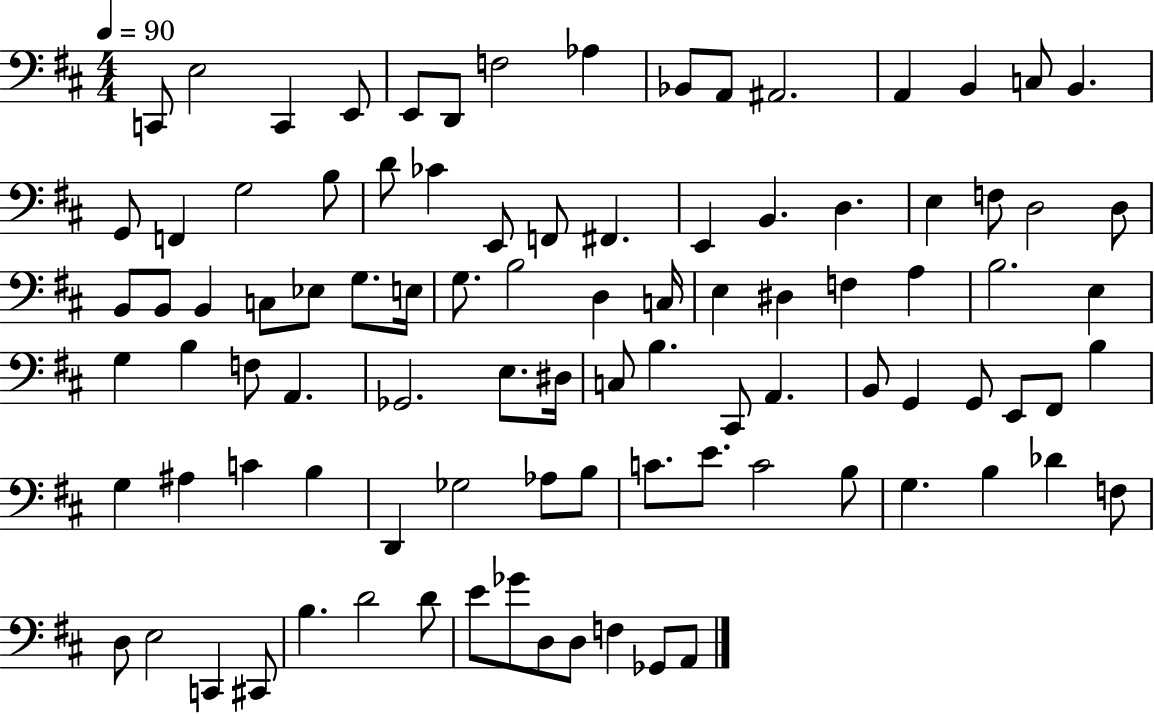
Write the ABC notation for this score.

X:1
T:
M:4/4
L:1/8
Q:1/4=90
K:D clef=bass
=C,, E,4 =C,,2 E,, | E,, D,, =F,4 _A,2 | _B,, A,, ^A,,6 | A,,2 B,,2 =C, B,,3 |
G,, =F,,2 G,4 B, | D _C2 E,, =F,, ^F,,3 | E,,2 B,,3 D,3 | E,2 =F, D,4 D, |
B,, B,, B,,2 =C, _E, G,3/2 =E,/2 | G,3/2 B,4 D,2 =C,/2 | E,2 ^D,2 =F,2 A,2 | B,6 E,2 |
G,2 B,2 =F, A,,3 | _G,,6 E,3/2 ^D,/2 | =C, B,3 ^C,, A,,3 | B,, G,,2 G,, E,, F,, B,2 |
G,2 ^A,2 =C2 B,2 | D,,2 _G,4 _A, B, | =C3/2 E3/2 =C4 B, | G,3 B,2 _D2 =F, |
D, E,4 =C,,2 ^C,, | B,3 D4 D | E _G D, D, =F,2 _G,, A,, |]